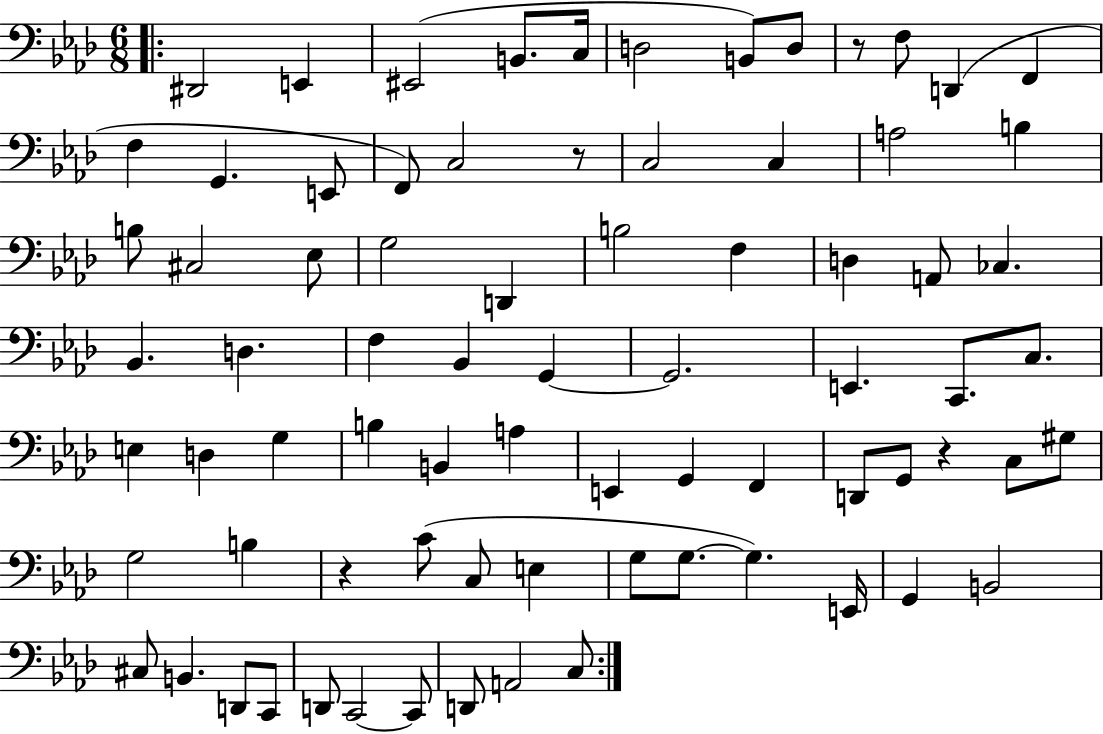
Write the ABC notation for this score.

X:1
T:
M:6/8
L:1/8
K:Ab clef=bass
|: ^D,,4 =E,,2 | (^E,,4 =B,,3/2 C,/2 | =D,4 =B,,) =D, | z F, (=D,,2 F,,2 |
F,2 G,,3 =E,, | F,,) C,4 z | C,4 C,2 | =A,4 =B,2 |
=B, ^C,4 E, | G,4 =D,,2 | =B,4 F,2 | =D,2 =A,, _C,3 |
B,,3 =D,3 | F,2 B,,2 G,,2- | G,,6 | =E,,3 C,,3/2 C,3/2 |
=E,2 =D,2 G,2 | =B,2 =B,,2 =A,2 | =E,,2 G,,2 F,,2 | =D,, G,, z2 C, ^G, |
G,4 =B,2 | z2 (C C, =E,2 | G, G,3/2- G,3) =E,,/2 | G,,2 =B,,4 |
^C, =B,,3 =D,, =C,, | =D,, C,,4- C,, | =D,, =A,,4 C, :|